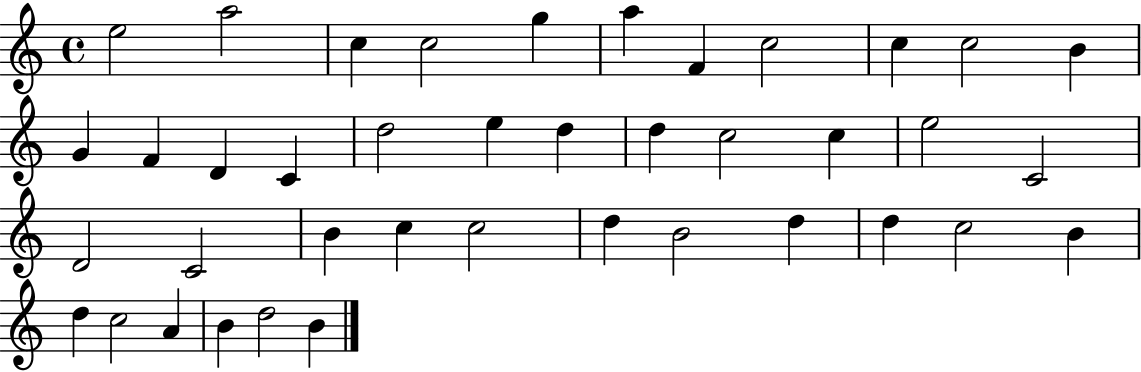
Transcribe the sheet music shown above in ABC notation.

X:1
T:
M:C
L:1/8
K:C
e4 a4 | c2 c4 g2 | a2 F2 c4 | c2 c4 B2 |
G2 F2 D2 C2 | d4 e2 d2 | d2 c4 c2 | e4 C4 |
D4 C4 | B2 c2 c4 | d2 B4 d2 | d2 c4 B2 |
d2 c4 A2 | B2 d4 B2 |]